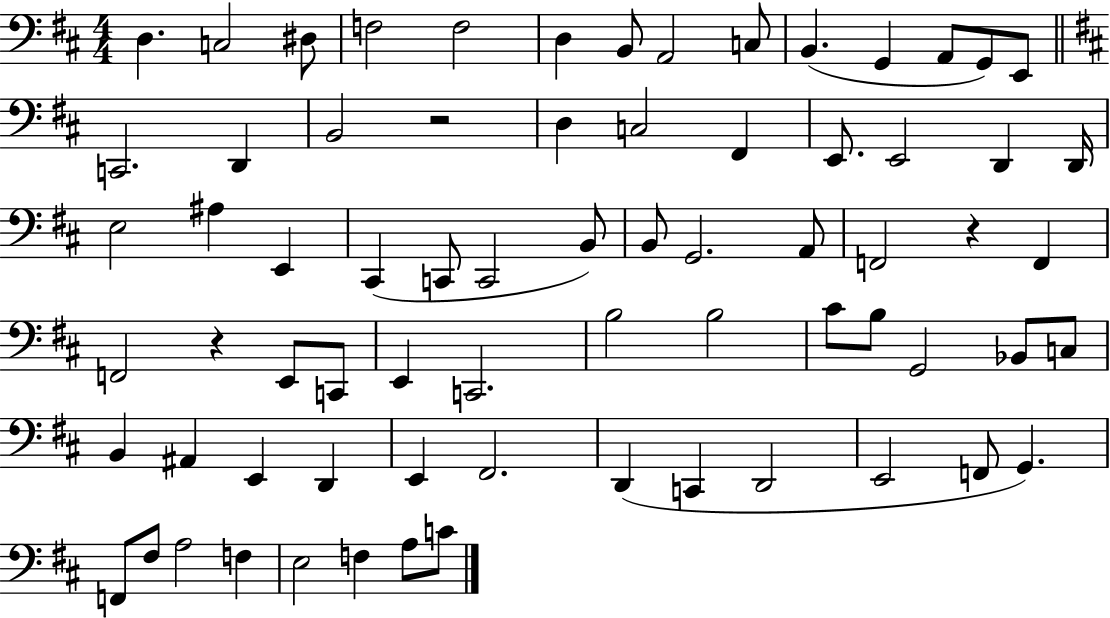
D3/q. C3/h D#3/e F3/h F3/h D3/q B2/e A2/h C3/e B2/q. G2/q A2/e G2/e E2/e C2/h. D2/q B2/h R/h D3/q C3/h F#2/q E2/e. E2/h D2/q D2/s E3/h A#3/q E2/q C#2/q C2/e C2/h B2/e B2/e G2/h. A2/e F2/h R/q F2/q F2/h R/q E2/e C2/e E2/q C2/h. B3/h B3/h C#4/e B3/e G2/h Bb2/e C3/e B2/q A#2/q E2/q D2/q E2/q F#2/h. D2/q C2/q D2/h E2/h F2/e G2/q. F2/e F#3/e A3/h F3/q E3/h F3/q A3/e C4/e